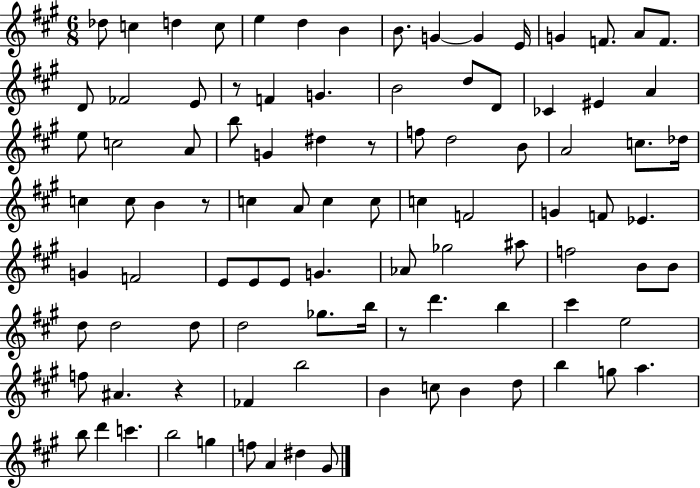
Db5/e C5/q D5/q C5/e E5/q D5/q B4/q B4/e. G4/q G4/q E4/s G4/q F4/e. A4/e F4/e. D4/e Fb4/h E4/e R/e F4/q G4/q. B4/h D5/e D4/e Cb4/q E#4/q A4/q E5/e C5/h A4/e B5/e G4/q D#5/q R/e F5/e D5/h B4/e A4/h C5/e. Db5/s C5/q C5/e B4/q R/e C5/q A4/e C5/q C5/e C5/q F4/h G4/q F4/e Eb4/q. G4/q F4/h E4/e E4/e E4/e G4/q. Ab4/e Gb5/h A#5/e F5/h B4/e B4/e D5/e D5/h D5/e D5/h Gb5/e. B5/s R/e D6/q. B5/q C#6/q E5/h F5/e A#4/q. R/q Fb4/q B5/h B4/q C5/e B4/q D5/e B5/q G5/e A5/q. B5/e D6/q C6/q. B5/h G5/q F5/e A4/q D#5/q G#4/e